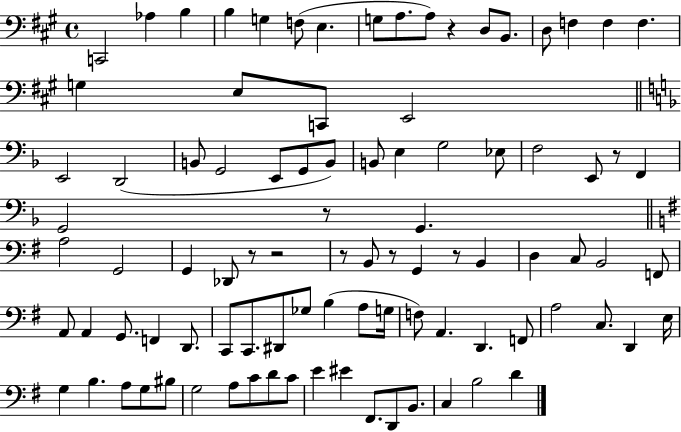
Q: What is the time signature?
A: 4/4